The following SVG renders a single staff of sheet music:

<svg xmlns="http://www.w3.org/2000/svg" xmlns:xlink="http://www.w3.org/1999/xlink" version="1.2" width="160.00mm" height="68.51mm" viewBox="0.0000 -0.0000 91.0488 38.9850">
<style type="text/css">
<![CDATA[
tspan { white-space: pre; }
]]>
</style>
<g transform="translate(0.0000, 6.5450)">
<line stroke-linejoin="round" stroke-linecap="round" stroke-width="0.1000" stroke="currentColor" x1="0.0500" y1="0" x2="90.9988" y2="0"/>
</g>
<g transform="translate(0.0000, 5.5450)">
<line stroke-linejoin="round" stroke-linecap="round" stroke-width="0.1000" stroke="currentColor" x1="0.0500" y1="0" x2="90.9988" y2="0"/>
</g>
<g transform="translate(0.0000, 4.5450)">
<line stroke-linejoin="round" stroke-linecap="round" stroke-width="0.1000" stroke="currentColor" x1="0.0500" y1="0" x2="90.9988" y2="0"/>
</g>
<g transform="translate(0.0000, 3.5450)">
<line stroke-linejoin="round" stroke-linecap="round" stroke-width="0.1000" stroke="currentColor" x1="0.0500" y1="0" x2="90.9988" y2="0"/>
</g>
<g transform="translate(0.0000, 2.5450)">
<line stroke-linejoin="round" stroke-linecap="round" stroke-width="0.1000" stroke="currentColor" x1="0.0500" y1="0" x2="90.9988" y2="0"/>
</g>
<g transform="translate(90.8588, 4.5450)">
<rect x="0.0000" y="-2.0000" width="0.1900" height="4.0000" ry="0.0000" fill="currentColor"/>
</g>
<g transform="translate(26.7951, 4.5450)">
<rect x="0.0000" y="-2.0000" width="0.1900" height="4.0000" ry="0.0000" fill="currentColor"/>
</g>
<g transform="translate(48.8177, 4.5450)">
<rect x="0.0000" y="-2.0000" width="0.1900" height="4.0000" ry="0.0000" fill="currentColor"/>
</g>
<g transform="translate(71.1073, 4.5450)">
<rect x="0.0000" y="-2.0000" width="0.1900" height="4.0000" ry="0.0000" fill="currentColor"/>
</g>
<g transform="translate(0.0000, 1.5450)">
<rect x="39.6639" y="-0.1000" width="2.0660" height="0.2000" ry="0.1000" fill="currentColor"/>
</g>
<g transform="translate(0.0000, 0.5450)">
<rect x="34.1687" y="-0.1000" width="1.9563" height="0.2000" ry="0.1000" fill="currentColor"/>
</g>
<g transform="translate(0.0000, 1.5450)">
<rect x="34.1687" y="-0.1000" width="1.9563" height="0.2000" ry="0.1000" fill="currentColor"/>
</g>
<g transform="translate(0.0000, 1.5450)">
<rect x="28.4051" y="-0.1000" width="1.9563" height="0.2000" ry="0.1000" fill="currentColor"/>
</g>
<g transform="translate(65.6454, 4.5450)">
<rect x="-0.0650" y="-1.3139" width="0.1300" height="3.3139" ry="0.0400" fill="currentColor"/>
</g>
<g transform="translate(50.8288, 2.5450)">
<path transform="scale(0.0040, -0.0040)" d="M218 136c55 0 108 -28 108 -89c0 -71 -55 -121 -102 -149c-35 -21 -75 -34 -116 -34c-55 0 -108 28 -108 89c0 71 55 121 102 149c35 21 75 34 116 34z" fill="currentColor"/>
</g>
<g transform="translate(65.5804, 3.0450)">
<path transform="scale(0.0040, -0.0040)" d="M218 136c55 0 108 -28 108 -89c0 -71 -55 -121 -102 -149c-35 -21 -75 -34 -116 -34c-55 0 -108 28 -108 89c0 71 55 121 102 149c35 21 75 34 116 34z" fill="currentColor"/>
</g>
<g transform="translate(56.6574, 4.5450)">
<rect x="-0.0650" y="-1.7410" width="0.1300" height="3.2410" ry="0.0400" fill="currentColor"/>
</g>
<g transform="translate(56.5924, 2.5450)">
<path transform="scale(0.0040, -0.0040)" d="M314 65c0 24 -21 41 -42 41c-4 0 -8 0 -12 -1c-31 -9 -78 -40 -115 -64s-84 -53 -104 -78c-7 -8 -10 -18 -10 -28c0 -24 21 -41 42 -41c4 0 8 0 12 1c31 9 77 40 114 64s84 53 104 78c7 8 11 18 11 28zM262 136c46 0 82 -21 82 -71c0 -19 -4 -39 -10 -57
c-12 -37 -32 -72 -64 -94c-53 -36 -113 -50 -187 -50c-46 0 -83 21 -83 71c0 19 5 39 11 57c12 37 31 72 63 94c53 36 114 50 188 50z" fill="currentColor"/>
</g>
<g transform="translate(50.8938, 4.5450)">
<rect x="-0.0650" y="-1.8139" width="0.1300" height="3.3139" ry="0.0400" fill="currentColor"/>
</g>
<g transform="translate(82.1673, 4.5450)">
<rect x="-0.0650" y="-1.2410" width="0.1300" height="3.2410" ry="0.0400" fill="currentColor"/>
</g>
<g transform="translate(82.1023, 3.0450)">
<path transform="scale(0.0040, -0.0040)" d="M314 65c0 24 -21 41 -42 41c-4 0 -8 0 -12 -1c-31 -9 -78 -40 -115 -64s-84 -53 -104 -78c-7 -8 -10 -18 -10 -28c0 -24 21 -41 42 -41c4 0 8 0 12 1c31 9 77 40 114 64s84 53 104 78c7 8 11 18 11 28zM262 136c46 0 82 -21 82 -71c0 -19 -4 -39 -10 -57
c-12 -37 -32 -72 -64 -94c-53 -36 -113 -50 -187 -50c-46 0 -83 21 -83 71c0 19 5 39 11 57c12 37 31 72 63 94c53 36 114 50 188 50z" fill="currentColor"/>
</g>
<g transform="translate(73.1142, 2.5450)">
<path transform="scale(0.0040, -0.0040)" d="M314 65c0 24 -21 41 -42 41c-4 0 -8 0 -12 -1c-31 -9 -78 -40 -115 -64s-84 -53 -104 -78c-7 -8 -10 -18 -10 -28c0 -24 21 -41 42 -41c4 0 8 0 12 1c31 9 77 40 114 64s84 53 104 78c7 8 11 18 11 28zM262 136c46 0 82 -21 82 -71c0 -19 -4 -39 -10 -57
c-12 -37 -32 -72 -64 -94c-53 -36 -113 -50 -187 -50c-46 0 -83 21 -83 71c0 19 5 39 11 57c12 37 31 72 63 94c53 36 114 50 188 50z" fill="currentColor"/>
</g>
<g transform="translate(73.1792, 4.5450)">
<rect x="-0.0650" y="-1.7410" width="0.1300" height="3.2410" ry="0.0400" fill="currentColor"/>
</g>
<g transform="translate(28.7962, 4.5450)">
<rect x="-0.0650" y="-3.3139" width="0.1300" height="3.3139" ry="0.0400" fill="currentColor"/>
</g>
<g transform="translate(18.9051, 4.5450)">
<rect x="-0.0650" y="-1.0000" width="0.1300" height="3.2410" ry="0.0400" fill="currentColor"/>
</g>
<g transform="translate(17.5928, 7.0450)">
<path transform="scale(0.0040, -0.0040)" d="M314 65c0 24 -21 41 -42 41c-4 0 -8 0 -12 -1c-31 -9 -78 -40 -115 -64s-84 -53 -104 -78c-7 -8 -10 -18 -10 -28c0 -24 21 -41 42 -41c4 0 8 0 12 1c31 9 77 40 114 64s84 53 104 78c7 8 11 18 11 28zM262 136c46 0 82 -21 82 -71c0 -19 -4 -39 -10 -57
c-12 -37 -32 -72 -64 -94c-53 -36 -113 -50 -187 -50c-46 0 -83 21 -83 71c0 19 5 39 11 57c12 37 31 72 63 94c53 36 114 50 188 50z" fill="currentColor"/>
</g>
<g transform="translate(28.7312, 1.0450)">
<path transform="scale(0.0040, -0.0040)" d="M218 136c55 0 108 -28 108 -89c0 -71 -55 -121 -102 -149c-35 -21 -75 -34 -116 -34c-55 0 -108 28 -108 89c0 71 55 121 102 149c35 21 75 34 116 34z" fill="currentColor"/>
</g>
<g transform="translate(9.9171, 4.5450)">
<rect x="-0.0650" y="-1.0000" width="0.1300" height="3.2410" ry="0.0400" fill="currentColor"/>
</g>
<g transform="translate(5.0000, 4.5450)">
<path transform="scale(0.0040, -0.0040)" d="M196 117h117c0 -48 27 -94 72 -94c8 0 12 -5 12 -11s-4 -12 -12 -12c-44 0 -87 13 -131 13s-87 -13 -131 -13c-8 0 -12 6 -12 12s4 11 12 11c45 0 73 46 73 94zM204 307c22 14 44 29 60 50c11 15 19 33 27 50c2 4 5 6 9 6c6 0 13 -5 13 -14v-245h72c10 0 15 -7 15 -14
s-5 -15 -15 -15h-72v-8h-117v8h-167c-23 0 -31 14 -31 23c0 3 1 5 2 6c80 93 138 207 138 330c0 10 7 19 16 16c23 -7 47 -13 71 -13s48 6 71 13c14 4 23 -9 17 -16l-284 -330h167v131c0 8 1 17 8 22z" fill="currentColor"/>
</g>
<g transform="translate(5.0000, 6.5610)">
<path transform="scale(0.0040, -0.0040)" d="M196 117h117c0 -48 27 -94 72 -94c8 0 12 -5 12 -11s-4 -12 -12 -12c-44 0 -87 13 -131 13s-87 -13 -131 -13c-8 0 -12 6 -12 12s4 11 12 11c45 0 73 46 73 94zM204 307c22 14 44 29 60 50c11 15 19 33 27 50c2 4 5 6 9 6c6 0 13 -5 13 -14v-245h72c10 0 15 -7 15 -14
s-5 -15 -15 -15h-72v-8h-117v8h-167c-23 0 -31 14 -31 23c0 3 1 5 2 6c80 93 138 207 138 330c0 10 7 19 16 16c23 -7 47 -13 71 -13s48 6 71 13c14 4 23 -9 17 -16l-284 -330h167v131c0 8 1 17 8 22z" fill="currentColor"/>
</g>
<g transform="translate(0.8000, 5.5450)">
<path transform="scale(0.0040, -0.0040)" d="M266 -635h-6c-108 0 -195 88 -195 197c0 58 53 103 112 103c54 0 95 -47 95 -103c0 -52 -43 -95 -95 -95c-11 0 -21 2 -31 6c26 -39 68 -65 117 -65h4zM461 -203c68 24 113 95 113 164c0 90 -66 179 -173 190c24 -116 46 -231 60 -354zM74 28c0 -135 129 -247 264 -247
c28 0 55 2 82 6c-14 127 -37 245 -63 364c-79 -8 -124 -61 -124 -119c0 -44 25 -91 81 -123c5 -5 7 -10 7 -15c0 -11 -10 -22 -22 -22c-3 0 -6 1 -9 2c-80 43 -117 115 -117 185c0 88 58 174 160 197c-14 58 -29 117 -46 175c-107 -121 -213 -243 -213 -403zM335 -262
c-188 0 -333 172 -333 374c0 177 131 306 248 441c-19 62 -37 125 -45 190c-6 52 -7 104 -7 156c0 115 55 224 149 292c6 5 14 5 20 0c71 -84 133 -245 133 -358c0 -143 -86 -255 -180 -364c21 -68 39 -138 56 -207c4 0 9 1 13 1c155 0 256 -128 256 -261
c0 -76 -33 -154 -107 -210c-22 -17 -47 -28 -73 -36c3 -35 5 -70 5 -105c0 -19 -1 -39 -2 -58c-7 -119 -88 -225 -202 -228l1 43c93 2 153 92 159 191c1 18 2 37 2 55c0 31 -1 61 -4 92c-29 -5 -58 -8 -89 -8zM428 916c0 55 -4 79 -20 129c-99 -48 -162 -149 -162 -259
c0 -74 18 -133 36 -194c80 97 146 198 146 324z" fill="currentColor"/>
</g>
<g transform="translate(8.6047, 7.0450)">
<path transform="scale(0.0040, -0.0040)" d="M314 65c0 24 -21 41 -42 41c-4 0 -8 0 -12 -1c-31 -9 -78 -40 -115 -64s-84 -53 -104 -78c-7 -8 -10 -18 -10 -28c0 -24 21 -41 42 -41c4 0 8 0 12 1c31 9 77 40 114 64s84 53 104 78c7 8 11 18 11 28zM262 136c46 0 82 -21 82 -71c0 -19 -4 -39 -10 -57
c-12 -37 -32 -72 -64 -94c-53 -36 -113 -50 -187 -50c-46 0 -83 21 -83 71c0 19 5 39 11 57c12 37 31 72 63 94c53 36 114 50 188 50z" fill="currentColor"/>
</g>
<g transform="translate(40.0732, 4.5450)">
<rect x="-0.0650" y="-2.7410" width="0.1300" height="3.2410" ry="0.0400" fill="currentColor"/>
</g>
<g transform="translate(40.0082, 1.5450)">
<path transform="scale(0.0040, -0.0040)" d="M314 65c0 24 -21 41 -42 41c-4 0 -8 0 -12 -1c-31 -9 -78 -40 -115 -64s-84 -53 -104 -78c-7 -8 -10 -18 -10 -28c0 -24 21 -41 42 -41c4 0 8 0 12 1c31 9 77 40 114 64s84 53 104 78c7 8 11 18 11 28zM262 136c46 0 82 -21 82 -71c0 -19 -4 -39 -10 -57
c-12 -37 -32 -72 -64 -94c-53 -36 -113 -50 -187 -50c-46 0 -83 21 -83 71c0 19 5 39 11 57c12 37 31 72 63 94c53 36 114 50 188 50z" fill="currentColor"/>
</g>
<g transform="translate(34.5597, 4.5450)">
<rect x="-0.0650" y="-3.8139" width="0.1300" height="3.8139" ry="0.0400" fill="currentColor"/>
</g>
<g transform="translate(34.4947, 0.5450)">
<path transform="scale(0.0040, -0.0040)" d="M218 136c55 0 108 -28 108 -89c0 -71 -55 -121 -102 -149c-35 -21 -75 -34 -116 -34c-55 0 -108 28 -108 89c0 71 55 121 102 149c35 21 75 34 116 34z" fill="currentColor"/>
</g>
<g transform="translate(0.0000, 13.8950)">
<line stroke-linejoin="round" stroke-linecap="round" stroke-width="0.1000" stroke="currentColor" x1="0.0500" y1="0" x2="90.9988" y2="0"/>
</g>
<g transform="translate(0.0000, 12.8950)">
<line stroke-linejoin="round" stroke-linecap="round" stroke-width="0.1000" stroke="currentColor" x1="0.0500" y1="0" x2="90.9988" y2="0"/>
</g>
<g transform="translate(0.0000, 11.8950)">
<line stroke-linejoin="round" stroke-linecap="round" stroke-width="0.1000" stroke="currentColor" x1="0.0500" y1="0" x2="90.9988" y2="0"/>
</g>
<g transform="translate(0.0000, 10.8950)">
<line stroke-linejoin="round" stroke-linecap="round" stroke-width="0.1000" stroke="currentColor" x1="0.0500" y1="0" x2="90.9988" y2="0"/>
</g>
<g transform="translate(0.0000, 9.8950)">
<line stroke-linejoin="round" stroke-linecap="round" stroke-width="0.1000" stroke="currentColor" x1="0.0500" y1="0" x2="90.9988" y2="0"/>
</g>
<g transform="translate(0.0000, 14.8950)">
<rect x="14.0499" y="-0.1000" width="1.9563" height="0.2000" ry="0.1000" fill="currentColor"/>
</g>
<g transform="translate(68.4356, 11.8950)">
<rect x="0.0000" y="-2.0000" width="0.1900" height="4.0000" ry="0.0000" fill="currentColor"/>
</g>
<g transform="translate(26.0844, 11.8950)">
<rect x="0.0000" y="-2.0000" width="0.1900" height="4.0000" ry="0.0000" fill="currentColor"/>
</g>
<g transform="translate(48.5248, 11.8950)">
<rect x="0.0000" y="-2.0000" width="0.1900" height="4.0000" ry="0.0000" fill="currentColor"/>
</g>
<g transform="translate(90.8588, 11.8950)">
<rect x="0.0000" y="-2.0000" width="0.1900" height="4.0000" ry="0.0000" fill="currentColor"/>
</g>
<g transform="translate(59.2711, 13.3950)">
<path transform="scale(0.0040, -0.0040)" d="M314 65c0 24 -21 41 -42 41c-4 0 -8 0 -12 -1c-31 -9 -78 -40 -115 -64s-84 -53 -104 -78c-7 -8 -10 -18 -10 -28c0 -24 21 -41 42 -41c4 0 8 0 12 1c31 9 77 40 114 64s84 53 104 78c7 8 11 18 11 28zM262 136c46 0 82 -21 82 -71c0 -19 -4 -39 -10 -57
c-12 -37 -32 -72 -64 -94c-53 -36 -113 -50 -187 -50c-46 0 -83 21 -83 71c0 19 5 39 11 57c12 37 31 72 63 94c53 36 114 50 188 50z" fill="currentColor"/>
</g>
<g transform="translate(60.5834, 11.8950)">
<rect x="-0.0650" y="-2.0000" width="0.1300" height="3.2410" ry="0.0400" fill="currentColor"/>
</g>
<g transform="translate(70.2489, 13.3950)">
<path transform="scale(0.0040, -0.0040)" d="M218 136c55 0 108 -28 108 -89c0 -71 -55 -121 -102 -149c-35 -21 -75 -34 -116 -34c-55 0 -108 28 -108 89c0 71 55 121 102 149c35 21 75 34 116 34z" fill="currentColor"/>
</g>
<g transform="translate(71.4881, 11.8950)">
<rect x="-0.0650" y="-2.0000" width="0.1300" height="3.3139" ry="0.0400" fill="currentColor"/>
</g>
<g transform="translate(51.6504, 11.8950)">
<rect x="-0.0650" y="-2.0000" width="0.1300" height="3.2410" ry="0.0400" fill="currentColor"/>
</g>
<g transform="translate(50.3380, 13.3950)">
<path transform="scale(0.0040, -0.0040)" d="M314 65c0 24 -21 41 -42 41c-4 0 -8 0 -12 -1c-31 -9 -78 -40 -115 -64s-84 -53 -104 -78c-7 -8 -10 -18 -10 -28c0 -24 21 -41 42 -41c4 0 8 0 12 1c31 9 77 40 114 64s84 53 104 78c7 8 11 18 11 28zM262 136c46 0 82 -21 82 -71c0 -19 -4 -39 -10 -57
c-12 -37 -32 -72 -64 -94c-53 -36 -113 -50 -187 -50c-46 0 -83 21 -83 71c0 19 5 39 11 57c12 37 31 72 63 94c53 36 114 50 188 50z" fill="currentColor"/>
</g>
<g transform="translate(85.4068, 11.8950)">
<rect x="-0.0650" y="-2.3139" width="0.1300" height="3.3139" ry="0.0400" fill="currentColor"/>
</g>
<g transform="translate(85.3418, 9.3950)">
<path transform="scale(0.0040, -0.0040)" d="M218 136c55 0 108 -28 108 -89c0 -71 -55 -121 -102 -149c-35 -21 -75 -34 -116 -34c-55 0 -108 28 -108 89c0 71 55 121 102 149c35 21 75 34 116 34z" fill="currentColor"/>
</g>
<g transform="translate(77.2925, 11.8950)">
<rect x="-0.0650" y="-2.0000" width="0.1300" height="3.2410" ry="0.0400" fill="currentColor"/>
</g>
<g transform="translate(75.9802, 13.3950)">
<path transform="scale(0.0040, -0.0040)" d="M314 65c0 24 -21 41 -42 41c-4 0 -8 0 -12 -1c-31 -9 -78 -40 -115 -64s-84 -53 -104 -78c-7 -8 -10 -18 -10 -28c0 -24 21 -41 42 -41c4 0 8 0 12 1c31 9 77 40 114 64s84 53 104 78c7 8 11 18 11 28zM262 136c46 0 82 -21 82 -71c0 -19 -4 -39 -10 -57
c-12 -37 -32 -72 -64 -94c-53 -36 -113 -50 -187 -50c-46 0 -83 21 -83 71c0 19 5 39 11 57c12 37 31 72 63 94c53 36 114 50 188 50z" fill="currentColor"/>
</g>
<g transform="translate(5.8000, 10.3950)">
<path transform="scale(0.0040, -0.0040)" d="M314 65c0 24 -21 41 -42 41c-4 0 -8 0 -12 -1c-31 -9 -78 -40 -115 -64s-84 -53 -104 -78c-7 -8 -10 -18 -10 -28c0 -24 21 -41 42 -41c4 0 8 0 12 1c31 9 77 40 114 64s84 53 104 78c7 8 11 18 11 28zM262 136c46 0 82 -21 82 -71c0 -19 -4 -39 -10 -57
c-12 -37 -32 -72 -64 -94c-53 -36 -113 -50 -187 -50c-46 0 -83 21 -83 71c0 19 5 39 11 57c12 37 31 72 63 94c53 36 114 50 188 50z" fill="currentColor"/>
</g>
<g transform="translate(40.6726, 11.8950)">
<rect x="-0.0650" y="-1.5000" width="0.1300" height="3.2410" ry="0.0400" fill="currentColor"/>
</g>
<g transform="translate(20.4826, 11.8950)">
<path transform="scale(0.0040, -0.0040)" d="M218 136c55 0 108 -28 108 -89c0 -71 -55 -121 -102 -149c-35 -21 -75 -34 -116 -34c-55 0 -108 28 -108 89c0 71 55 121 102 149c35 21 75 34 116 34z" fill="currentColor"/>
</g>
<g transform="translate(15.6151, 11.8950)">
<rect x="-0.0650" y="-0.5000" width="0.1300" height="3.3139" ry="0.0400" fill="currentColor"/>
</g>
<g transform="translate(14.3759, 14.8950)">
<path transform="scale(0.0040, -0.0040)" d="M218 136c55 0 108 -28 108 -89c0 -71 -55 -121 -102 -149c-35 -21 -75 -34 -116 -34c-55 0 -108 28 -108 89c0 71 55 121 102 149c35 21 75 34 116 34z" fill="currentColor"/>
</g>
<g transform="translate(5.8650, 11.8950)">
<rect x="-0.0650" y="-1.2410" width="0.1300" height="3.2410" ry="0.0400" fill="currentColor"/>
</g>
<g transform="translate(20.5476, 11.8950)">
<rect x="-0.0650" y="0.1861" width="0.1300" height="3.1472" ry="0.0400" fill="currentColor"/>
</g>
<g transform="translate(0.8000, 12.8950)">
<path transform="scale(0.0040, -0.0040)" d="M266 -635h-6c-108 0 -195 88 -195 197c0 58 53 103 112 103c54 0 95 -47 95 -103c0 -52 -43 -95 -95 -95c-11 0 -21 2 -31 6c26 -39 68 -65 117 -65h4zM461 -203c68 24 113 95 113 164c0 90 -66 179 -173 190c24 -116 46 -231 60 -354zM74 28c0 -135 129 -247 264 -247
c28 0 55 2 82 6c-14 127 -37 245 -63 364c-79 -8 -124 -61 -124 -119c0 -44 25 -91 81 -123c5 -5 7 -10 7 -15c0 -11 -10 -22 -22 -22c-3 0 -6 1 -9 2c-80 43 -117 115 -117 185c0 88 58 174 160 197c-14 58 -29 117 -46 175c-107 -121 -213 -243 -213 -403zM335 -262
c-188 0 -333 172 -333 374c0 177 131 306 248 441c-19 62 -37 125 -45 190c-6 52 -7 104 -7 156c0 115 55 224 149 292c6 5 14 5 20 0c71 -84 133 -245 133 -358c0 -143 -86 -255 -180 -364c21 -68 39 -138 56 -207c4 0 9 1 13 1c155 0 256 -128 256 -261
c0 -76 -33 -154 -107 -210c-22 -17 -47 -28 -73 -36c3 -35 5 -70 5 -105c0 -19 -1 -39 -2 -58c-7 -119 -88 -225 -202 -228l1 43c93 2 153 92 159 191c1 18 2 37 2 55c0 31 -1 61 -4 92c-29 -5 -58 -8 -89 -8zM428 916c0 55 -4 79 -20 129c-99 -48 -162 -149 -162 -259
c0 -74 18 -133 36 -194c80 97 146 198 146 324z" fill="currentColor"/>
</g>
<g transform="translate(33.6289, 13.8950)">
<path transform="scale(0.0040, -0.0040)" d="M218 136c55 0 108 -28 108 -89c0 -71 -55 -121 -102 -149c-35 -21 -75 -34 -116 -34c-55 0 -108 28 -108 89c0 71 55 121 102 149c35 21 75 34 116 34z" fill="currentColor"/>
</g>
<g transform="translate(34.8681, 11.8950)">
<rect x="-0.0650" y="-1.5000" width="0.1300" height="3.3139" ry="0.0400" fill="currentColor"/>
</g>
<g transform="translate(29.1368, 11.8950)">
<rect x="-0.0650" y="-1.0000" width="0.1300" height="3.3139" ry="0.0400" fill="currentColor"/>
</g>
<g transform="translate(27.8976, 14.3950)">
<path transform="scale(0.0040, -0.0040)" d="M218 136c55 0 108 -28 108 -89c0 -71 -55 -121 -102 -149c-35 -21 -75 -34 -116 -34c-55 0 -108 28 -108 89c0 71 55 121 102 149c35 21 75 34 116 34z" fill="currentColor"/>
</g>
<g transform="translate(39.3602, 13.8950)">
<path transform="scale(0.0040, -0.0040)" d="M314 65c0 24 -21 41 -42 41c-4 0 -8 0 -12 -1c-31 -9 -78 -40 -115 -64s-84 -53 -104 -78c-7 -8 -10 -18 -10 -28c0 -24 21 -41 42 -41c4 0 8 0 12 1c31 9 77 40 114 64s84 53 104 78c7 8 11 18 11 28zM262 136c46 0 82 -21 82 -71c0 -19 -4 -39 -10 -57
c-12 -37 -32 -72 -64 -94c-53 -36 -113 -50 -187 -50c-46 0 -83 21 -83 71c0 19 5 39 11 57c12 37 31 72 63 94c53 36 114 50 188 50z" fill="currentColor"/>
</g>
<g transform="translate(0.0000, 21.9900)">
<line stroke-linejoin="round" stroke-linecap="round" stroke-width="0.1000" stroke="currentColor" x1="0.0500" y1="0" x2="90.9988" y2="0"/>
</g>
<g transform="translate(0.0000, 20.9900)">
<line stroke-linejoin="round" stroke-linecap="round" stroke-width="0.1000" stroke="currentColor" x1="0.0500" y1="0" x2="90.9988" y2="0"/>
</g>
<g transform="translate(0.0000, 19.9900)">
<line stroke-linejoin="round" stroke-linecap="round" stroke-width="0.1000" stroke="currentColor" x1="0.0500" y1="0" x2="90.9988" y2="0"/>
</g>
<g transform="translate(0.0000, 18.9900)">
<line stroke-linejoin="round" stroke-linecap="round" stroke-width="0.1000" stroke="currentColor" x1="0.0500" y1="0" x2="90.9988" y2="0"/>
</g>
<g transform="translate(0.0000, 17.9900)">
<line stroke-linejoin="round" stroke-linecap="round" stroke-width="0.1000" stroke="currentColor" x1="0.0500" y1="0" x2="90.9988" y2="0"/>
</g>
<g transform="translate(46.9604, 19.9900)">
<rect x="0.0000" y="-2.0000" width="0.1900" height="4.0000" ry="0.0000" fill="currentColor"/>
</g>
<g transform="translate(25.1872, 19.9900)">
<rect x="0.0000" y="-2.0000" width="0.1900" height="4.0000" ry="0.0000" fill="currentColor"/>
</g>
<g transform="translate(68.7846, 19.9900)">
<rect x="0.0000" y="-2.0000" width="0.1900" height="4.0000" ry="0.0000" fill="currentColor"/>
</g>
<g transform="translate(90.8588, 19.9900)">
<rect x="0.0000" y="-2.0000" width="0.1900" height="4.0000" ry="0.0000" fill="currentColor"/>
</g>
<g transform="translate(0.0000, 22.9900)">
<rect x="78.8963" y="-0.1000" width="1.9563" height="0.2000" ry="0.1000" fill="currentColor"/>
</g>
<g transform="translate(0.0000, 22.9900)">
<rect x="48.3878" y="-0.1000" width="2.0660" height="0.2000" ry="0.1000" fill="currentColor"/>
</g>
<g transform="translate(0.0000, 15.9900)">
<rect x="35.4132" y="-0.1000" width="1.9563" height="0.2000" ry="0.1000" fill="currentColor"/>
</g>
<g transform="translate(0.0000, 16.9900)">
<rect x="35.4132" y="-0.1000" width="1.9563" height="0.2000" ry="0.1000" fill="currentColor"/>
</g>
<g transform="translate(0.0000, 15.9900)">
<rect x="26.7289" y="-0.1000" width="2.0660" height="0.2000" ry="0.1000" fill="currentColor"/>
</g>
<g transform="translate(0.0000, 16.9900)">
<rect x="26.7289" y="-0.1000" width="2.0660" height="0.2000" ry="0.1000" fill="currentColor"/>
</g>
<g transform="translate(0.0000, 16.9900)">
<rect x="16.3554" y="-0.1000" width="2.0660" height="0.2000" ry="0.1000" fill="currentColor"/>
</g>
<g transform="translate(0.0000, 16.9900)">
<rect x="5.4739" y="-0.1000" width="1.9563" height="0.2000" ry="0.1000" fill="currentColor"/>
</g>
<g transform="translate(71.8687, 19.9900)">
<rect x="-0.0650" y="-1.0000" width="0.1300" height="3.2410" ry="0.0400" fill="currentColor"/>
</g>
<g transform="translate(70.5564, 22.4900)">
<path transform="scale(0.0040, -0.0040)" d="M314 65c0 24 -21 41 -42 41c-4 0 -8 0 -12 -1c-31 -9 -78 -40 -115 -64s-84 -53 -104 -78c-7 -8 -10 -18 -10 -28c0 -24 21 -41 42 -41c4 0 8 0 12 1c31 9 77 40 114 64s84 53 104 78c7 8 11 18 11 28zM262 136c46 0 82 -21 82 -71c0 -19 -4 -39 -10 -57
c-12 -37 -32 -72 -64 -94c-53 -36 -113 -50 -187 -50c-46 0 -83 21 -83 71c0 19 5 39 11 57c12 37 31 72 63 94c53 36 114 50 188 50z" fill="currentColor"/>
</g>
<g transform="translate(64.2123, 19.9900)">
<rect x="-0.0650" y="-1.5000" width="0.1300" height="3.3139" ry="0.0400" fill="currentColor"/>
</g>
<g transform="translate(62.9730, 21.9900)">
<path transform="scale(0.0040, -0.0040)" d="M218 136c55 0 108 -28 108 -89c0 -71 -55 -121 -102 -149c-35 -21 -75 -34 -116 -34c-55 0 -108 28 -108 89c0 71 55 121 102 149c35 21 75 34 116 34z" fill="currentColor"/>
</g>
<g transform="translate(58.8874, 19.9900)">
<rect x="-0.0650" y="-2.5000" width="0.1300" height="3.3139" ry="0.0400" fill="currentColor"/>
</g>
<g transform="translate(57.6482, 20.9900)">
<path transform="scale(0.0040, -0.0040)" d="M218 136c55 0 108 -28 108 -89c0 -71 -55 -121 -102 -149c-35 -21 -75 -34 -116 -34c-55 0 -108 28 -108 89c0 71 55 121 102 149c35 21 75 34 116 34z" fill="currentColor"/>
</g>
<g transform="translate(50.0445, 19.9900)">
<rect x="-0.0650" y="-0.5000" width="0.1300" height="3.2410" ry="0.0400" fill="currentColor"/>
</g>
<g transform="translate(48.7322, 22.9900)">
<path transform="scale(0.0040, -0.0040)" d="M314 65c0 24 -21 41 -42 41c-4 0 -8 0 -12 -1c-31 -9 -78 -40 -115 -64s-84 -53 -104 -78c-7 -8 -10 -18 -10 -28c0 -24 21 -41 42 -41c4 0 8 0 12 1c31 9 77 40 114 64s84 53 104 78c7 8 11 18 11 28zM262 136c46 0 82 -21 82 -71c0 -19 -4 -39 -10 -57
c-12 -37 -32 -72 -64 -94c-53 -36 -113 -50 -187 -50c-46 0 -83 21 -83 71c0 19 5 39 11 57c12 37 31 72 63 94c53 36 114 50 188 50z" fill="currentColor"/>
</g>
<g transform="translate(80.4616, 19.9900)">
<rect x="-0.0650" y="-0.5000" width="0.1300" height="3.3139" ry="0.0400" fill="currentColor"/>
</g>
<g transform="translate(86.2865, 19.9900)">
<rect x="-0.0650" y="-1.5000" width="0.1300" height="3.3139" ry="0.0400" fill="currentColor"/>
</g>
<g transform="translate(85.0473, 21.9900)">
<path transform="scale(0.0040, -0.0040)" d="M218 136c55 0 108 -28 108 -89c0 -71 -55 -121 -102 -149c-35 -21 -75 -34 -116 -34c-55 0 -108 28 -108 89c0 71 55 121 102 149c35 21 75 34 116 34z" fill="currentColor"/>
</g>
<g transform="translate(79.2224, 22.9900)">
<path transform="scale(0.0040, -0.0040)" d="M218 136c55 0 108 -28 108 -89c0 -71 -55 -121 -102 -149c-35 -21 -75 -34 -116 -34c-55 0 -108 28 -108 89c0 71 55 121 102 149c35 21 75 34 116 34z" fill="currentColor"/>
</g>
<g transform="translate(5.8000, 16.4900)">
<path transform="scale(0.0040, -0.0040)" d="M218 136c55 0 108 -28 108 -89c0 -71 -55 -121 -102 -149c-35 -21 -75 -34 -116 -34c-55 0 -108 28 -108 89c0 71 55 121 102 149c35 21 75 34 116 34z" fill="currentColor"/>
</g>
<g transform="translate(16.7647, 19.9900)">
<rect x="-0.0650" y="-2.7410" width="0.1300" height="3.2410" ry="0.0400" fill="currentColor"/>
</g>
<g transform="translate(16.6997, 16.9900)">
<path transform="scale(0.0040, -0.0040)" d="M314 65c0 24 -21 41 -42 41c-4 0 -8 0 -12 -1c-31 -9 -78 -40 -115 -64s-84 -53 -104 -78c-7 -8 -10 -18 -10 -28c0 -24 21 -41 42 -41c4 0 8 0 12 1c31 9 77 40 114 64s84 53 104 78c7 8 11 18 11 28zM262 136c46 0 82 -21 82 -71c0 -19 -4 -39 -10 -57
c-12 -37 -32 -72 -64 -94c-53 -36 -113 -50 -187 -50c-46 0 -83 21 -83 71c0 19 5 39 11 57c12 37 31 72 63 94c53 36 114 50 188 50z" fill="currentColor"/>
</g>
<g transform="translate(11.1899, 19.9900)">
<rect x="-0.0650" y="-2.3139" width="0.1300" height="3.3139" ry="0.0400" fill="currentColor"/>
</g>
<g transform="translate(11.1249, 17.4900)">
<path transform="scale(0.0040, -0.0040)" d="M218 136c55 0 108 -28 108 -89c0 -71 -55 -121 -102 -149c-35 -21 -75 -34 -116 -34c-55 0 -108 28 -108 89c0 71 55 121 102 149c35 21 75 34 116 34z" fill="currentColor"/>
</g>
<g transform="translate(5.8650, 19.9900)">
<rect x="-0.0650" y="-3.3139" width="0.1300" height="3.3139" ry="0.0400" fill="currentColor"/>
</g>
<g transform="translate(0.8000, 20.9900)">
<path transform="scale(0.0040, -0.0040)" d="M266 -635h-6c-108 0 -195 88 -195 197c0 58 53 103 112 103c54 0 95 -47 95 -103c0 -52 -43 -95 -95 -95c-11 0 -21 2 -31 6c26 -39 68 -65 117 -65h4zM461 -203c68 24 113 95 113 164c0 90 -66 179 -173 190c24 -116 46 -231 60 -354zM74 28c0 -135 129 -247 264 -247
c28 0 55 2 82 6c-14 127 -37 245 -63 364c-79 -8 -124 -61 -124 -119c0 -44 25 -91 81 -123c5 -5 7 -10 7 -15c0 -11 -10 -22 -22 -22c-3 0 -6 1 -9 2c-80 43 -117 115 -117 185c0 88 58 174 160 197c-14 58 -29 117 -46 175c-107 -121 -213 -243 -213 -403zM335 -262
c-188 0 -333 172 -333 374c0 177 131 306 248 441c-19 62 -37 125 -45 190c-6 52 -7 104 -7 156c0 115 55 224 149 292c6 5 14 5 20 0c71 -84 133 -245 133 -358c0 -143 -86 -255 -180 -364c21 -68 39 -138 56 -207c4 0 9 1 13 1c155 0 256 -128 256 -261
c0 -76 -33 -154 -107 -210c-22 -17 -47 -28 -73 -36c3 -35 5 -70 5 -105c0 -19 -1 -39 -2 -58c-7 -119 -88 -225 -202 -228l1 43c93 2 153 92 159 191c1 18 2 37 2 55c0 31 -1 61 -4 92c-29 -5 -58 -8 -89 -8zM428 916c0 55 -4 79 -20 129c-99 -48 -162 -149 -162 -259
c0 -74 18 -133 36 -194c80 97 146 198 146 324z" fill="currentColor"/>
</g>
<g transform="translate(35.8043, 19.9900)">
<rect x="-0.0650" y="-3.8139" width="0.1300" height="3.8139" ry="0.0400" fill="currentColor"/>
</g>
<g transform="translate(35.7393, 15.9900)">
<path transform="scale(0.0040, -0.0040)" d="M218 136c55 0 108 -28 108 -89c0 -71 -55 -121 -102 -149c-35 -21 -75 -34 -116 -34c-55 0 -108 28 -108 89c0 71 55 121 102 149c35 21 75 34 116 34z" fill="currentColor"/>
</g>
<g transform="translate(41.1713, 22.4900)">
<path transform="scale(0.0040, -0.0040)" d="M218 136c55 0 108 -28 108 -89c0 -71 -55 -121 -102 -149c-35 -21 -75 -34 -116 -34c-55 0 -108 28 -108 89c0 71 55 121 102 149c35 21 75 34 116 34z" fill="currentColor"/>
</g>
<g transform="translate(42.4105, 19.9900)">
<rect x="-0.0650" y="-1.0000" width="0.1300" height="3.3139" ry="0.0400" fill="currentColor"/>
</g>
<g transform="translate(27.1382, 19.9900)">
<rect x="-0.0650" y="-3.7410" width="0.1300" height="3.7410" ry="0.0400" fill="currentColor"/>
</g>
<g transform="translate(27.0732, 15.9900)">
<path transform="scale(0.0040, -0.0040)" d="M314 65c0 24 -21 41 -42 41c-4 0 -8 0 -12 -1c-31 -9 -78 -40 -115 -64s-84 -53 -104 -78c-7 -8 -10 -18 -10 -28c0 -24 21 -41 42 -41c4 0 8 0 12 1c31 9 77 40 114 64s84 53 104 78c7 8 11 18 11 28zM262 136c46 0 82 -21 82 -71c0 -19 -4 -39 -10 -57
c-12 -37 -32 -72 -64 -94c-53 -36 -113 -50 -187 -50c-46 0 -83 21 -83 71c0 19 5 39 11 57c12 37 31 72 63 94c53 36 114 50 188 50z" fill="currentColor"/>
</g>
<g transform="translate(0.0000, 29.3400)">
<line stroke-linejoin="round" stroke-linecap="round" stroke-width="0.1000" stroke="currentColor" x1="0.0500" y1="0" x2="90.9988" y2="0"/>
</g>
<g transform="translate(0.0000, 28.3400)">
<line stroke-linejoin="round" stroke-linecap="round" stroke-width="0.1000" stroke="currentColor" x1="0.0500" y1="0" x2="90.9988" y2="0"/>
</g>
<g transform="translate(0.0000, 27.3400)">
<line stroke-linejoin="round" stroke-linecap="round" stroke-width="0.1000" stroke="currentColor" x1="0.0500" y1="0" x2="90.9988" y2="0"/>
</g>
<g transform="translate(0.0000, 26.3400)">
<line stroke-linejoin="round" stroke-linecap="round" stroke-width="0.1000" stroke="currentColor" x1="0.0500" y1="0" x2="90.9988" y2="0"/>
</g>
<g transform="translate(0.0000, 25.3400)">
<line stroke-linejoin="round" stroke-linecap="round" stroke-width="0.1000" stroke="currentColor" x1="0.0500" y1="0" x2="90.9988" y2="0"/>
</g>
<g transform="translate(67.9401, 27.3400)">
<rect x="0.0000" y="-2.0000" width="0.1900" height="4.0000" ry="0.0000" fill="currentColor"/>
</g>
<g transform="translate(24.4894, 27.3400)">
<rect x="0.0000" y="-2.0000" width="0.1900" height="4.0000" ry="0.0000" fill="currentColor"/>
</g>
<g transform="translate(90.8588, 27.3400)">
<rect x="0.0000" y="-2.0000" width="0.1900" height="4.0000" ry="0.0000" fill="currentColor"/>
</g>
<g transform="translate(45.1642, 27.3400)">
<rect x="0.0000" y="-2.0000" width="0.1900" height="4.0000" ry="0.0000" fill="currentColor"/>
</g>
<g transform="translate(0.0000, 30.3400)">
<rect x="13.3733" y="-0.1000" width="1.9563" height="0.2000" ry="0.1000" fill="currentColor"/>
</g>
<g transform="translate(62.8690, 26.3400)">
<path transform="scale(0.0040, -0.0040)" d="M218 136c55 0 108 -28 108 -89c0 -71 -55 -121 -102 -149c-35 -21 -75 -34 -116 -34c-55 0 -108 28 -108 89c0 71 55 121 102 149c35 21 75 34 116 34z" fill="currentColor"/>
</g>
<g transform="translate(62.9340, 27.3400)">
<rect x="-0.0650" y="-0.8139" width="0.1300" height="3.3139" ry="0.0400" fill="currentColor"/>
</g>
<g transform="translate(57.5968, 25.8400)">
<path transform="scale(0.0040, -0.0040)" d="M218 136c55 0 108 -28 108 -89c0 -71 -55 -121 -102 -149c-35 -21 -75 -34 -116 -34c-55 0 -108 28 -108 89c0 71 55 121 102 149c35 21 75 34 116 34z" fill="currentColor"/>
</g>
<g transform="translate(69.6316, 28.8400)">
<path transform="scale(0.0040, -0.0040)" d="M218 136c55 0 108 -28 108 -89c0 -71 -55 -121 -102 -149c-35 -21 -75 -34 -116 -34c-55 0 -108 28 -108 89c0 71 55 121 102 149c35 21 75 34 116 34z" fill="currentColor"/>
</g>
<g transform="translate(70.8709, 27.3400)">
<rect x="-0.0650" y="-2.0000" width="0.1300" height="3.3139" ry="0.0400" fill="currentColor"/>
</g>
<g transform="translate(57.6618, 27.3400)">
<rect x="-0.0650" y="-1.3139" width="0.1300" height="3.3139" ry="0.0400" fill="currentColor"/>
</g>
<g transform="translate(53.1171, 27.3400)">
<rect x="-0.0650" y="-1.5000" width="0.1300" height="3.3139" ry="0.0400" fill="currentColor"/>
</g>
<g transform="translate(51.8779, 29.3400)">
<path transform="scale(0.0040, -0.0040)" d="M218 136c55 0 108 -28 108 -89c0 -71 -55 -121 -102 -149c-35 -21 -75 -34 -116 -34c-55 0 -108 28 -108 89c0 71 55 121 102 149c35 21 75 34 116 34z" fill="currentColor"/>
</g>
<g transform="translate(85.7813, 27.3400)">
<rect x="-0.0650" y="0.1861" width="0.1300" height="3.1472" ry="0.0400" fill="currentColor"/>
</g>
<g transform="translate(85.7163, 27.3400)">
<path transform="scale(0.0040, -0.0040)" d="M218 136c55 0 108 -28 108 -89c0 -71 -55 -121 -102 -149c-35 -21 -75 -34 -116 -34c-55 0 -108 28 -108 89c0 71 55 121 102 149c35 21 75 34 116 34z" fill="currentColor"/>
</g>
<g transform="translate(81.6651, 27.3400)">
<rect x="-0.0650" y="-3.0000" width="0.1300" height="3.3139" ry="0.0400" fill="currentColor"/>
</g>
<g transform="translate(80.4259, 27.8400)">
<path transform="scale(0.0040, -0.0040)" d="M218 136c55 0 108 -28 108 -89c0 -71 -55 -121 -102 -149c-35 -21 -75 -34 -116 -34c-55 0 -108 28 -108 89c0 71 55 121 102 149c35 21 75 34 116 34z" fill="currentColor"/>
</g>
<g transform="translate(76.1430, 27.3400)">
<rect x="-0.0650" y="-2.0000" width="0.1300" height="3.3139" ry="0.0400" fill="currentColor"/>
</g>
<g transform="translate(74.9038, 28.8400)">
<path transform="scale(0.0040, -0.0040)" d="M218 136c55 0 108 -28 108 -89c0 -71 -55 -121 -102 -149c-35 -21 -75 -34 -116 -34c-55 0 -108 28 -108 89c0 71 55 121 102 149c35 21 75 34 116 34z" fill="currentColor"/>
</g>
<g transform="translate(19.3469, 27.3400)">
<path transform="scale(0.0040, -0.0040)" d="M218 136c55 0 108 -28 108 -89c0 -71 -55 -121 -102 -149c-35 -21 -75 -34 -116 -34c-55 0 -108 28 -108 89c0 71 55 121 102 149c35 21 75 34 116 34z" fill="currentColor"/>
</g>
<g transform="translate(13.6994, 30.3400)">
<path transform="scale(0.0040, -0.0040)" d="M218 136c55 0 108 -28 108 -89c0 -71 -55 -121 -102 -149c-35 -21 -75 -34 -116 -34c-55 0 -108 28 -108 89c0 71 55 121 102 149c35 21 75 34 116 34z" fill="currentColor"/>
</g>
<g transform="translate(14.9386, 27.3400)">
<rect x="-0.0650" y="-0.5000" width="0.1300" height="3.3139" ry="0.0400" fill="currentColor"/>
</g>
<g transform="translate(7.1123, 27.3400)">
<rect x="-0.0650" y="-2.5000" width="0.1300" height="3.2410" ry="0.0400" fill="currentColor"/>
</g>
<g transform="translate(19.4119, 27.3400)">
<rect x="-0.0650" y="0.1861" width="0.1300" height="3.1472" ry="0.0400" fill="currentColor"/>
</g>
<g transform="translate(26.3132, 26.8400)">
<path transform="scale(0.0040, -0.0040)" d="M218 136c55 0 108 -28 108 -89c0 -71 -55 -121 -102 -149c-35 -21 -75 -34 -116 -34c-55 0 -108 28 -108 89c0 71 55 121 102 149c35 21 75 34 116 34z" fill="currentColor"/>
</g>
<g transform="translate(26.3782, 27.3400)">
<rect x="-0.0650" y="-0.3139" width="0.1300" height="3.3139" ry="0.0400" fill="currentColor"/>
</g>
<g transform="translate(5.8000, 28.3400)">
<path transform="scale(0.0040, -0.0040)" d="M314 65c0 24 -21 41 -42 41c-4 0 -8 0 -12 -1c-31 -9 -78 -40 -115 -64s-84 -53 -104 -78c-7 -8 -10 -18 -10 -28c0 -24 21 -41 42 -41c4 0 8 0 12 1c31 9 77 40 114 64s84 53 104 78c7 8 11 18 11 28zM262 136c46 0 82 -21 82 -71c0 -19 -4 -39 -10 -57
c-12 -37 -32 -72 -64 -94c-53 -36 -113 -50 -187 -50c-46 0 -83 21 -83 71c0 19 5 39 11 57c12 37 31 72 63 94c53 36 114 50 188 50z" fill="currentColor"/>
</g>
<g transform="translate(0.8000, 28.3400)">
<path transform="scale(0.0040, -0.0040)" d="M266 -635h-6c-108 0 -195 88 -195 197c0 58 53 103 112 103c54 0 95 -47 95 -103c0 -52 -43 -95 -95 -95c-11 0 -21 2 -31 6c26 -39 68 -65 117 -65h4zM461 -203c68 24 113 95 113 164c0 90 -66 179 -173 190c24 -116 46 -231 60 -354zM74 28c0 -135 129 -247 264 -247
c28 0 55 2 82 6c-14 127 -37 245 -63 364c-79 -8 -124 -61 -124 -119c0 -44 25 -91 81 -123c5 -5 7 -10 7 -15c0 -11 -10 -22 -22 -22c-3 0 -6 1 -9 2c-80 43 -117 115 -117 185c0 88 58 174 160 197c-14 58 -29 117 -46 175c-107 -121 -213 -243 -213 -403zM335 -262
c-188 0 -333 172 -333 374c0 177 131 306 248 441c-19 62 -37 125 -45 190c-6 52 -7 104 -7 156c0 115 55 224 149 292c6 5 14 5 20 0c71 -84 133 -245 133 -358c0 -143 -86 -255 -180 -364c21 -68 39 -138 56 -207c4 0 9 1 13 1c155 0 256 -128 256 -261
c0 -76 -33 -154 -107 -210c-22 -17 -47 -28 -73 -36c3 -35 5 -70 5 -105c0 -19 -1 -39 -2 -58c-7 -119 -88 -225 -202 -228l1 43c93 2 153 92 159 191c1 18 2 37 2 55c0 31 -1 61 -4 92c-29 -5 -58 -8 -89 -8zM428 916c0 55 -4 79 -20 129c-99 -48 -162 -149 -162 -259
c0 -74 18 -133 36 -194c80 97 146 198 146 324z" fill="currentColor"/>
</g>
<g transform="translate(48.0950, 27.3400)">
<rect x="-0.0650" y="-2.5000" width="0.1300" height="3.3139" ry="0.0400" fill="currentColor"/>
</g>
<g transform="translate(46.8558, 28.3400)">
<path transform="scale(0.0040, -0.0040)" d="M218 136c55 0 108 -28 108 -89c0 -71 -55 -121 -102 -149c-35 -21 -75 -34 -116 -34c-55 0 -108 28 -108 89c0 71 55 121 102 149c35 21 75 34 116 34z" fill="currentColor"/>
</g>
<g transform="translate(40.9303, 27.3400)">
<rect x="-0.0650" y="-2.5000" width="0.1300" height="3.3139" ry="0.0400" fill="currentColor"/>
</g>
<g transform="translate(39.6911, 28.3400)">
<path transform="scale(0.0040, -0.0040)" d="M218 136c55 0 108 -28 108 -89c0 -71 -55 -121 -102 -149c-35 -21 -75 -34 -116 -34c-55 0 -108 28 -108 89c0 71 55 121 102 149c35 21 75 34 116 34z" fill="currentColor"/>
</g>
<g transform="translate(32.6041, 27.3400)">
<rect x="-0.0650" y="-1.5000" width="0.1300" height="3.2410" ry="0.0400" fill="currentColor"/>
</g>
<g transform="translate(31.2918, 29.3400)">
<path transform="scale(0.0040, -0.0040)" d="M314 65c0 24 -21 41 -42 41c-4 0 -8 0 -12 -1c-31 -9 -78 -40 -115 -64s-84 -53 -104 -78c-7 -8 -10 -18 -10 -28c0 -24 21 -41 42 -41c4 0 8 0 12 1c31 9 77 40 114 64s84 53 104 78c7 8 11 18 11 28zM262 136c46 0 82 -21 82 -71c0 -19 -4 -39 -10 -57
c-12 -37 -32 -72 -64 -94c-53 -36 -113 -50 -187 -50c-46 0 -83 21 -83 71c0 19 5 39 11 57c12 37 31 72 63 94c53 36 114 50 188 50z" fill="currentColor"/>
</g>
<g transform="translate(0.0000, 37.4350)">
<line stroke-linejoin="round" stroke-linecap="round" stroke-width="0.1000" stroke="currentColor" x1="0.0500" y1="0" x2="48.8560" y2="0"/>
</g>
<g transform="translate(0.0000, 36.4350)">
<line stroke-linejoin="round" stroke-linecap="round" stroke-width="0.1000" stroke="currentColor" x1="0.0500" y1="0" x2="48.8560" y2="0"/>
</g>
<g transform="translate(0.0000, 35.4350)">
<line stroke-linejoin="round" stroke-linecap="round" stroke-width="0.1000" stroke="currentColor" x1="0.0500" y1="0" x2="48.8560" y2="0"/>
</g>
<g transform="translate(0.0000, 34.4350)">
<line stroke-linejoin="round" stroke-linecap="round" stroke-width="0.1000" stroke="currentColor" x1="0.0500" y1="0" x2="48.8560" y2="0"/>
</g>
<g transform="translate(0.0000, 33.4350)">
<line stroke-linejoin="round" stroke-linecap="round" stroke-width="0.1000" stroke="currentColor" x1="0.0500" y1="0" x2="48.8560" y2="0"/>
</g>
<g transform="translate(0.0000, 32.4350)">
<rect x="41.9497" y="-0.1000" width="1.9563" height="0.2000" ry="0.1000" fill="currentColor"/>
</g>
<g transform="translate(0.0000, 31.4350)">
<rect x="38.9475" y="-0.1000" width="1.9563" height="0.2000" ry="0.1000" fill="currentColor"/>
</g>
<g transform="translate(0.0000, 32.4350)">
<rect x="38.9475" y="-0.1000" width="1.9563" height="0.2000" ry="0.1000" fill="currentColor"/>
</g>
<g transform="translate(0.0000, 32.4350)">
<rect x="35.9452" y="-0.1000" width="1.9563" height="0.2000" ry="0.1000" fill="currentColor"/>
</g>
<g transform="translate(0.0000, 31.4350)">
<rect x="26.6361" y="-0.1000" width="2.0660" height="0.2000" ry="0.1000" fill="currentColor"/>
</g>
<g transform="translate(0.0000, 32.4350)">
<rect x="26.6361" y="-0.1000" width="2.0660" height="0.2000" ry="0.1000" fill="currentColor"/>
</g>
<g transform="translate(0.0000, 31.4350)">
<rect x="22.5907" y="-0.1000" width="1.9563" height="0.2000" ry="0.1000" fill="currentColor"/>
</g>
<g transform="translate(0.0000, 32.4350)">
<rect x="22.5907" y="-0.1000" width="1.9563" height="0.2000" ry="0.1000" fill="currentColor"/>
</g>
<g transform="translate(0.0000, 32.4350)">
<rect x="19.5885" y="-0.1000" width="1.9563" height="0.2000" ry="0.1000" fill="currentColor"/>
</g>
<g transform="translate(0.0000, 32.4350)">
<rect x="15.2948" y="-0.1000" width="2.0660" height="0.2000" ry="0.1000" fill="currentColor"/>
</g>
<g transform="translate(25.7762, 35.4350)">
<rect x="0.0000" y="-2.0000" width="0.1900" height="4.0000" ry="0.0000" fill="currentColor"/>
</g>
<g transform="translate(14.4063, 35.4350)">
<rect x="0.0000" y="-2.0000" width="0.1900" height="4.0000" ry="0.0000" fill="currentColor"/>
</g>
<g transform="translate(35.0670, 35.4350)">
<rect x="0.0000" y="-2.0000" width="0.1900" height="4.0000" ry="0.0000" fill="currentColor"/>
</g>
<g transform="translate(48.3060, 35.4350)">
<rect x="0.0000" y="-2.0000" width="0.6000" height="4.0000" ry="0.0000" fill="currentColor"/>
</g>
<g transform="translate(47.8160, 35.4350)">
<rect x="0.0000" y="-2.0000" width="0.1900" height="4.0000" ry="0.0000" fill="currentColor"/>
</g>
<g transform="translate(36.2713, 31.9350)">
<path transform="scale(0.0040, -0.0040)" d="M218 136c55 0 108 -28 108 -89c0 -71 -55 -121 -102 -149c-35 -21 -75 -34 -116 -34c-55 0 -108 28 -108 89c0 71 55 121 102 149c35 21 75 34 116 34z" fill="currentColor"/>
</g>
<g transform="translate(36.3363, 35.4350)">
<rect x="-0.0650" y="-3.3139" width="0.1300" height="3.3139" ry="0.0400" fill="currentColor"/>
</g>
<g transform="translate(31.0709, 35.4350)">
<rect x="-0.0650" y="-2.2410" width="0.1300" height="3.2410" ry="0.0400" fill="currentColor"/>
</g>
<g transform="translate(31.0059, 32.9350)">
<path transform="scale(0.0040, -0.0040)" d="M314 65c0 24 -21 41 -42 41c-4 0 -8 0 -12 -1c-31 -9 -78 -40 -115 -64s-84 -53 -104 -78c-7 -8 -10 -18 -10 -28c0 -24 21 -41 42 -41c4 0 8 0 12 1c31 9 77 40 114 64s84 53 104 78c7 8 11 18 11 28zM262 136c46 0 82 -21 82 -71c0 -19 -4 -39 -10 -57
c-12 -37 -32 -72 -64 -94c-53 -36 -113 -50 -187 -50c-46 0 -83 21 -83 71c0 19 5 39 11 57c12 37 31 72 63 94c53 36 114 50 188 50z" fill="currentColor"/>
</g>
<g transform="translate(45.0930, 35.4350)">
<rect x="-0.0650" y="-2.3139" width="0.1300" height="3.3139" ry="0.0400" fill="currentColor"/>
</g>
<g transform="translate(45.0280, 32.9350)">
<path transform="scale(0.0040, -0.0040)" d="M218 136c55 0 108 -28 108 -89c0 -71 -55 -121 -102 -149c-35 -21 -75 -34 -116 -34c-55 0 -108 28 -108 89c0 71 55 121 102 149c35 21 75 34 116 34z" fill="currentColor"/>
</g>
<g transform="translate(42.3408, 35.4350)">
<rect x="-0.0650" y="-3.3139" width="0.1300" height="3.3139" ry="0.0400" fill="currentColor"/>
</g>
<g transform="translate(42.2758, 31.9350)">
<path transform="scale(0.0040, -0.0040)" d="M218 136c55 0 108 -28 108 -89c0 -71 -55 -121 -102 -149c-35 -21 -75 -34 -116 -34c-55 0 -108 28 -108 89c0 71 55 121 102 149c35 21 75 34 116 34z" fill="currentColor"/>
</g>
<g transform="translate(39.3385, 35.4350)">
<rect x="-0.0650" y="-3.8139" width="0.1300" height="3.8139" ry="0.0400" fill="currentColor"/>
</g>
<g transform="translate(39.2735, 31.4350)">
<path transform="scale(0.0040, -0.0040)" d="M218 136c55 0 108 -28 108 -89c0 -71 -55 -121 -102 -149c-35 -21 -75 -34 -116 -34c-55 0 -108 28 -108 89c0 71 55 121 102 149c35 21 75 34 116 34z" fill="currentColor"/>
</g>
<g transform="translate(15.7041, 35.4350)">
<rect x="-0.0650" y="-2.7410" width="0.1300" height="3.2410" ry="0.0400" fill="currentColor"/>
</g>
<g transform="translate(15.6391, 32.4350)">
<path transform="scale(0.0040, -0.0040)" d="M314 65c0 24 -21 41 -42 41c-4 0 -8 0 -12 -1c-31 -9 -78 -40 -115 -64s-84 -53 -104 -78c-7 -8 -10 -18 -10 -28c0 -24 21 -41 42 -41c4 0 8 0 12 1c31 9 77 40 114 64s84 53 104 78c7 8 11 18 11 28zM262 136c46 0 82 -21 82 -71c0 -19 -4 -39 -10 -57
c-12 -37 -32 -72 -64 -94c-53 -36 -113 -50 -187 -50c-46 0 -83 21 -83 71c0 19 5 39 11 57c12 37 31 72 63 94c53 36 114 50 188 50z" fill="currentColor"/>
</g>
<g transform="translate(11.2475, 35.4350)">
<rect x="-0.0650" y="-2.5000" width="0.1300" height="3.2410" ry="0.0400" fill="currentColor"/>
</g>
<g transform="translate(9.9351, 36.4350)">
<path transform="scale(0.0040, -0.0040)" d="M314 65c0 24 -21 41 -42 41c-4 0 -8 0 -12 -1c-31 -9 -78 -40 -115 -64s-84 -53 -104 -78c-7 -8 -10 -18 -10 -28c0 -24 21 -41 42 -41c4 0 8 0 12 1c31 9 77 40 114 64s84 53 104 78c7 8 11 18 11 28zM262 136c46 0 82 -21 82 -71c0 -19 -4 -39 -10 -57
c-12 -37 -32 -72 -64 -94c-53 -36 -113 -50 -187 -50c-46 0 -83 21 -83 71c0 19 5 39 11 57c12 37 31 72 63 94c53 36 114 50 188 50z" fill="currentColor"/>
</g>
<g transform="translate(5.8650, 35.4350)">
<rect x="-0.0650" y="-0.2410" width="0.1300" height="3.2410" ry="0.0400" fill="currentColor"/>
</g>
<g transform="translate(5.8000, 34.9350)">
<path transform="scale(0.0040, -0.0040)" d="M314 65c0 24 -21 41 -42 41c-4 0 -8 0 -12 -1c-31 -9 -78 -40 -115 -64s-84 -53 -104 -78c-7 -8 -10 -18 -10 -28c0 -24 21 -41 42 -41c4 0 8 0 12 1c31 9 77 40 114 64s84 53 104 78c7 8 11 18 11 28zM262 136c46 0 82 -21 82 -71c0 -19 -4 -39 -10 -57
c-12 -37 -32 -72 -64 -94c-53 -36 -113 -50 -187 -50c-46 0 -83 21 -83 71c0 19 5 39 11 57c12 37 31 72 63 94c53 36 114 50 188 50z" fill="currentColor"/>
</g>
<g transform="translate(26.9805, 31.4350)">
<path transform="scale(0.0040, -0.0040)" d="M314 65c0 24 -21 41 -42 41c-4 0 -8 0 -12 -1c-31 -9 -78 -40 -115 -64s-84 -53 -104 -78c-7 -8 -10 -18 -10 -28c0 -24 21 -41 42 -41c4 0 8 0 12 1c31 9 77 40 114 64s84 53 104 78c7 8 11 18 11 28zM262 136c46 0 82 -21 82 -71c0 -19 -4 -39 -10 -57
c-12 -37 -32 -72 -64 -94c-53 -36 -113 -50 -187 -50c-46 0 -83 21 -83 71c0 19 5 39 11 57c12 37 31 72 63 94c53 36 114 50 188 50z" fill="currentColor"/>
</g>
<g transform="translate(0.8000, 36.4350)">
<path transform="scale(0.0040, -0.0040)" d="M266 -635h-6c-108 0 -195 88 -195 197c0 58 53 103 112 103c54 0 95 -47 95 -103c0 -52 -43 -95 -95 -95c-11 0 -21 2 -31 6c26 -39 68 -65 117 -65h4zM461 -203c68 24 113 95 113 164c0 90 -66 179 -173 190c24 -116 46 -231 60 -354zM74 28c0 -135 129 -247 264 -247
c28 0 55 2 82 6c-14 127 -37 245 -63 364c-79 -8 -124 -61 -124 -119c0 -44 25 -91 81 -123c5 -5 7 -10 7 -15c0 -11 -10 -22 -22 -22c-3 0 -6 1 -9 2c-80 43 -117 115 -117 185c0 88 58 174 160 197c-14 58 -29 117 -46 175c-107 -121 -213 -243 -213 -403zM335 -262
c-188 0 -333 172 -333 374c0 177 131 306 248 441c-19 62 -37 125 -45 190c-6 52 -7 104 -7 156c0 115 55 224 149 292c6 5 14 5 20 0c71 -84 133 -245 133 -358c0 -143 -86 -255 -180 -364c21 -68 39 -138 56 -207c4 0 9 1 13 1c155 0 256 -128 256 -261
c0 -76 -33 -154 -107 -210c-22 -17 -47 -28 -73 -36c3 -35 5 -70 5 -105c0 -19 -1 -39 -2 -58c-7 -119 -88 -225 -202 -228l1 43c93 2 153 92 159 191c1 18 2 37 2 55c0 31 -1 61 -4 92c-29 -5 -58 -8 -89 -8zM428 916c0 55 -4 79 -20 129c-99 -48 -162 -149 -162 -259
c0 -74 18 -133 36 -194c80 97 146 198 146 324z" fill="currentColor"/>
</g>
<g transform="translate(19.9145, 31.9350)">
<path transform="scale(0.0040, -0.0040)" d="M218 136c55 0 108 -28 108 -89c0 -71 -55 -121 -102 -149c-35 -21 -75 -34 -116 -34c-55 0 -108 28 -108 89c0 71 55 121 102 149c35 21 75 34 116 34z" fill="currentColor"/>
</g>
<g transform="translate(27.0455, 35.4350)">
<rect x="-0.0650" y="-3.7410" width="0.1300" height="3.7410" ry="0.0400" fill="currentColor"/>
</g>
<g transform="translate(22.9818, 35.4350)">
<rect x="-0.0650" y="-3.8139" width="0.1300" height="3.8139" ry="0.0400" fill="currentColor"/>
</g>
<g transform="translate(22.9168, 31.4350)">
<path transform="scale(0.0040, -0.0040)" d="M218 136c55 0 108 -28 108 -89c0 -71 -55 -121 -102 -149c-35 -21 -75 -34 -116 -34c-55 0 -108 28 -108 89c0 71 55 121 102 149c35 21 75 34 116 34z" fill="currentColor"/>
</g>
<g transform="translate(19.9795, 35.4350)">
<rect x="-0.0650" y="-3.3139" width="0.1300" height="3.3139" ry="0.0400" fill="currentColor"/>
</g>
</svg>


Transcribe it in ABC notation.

X:1
T:
M:4/4
L:1/8
K:C
D4 D4 | b2 c'2 a4 | f2 f4 e2 | f4 e4 |
e4 C2 B2 | D2 E2 E4 | F4 F4 | F2 F4 g2 |
b2 g2 a4 | c'4 c'2 D2 | C4 G2 E2 | D4 C2 E2 |
G4 C2 B2 | c2 E4 G2 | G2 E2 e2 d2 | F2 F2 A2 B2 |
c4 G4 | a4 b2 c'2 | c'4 g4 | b2 c'2 b2 g2 |]